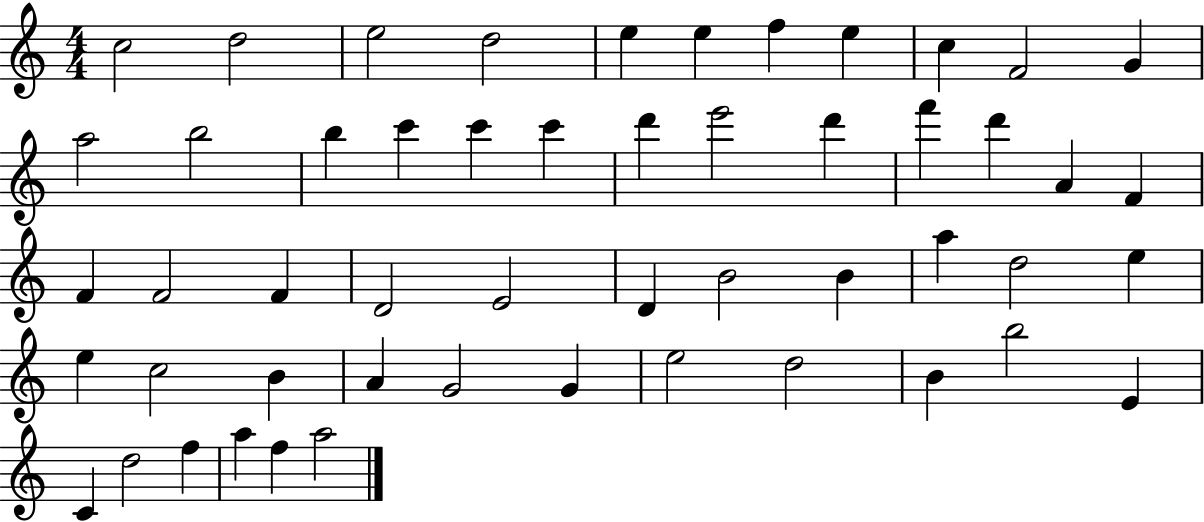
C5/h D5/h E5/h D5/h E5/q E5/q F5/q E5/q C5/q F4/h G4/q A5/h B5/h B5/q C6/q C6/q C6/q D6/q E6/h D6/q F6/q D6/q A4/q F4/q F4/q F4/h F4/q D4/h E4/h D4/q B4/h B4/q A5/q D5/h E5/q E5/q C5/h B4/q A4/q G4/h G4/q E5/h D5/h B4/q B5/h E4/q C4/q D5/h F5/q A5/q F5/q A5/h